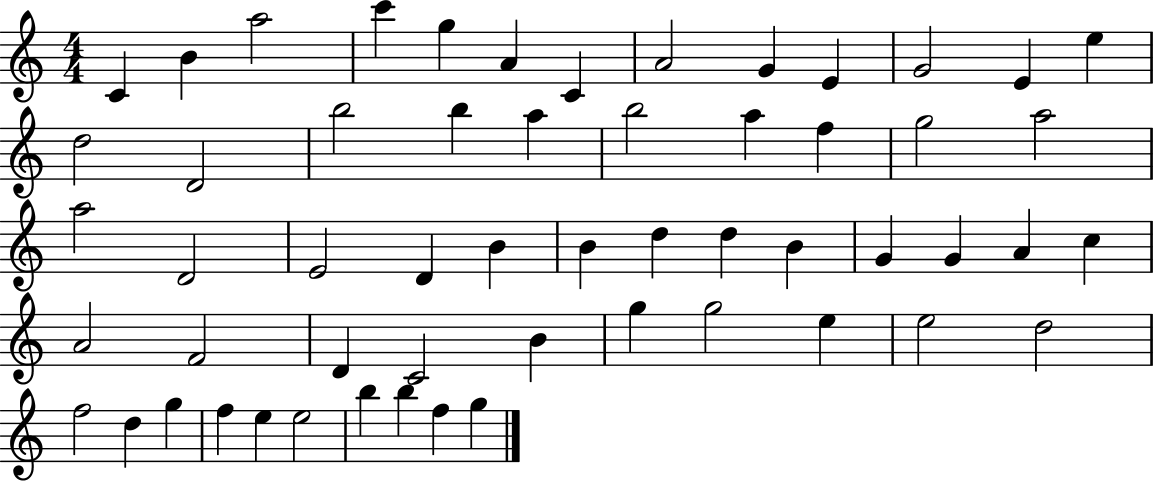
{
  \clef treble
  \numericTimeSignature
  \time 4/4
  \key c \major
  c'4 b'4 a''2 | c'''4 g''4 a'4 c'4 | a'2 g'4 e'4 | g'2 e'4 e''4 | \break d''2 d'2 | b''2 b''4 a''4 | b''2 a''4 f''4 | g''2 a''2 | \break a''2 d'2 | e'2 d'4 b'4 | b'4 d''4 d''4 b'4 | g'4 g'4 a'4 c''4 | \break a'2 f'2 | d'4 c'2 b'4 | g''4 g''2 e''4 | e''2 d''2 | \break f''2 d''4 g''4 | f''4 e''4 e''2 | b''4 b''4 f''4 g''4 | \bar "|."
}